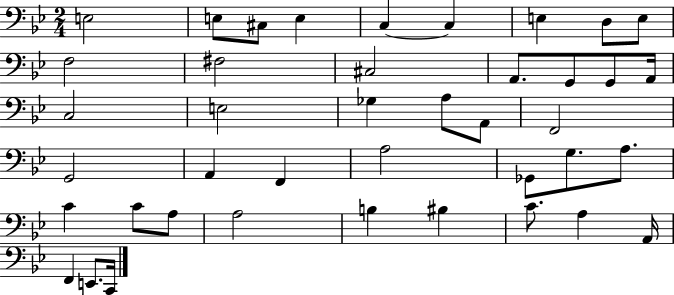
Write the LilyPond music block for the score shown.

{
  \clef bass
  \numericTimeSignature
  \time 2/4
  \key bes \major
  e2 | e8 cis8 e4 | c4~ c4 | e4 d8 e8 | \break f2 | fis2 | cis2 | a,8. g,8 g,8 a,16 | \break c2 | e2 | ges4 a8 a,8 | f,2 | \break g,2 | a,4 f,4 | a2 | ges,8 g8. a8. | \break c'4 c'8 a8 | a2 | b4 bis4 | c'8. a4 a,16 | \break f,4 e,8. c,16 | \bar "|."
}